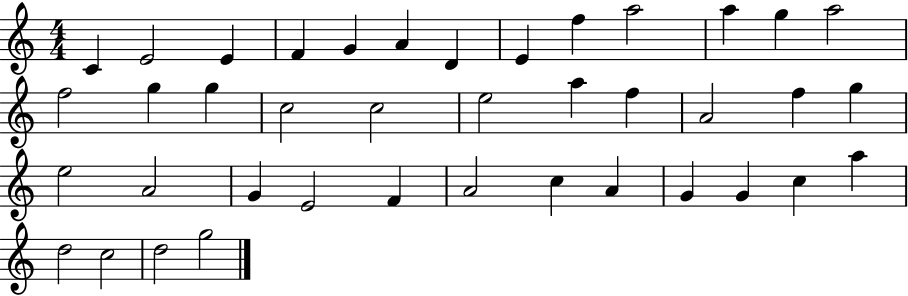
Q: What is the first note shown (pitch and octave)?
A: C4